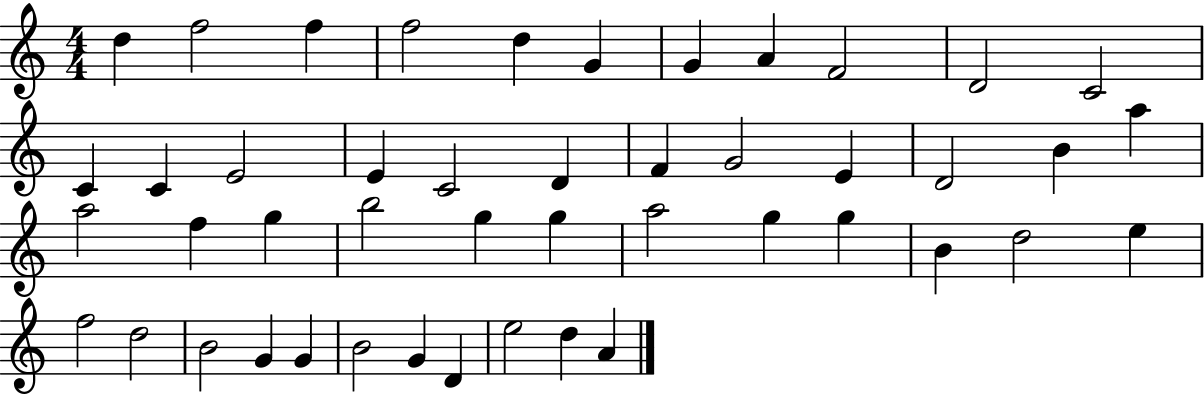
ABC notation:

X:1
T:
M:4/4
L:1/8
K:C
d2 f4 f2 | f4 d2 G2 | G2 A2 F4 | D4 C4 |
C2 C2 E4 | E2 C4 D2 | F2 G4 E2 | D4 B2 a2 |
a4 f2 g2 | b4 g2 g2 | a4 g2 g2 | B2 d4 e2 |
f4 d4 | B4 G2 G2 | B4 G2 D2 | e4 d2 A2 |]